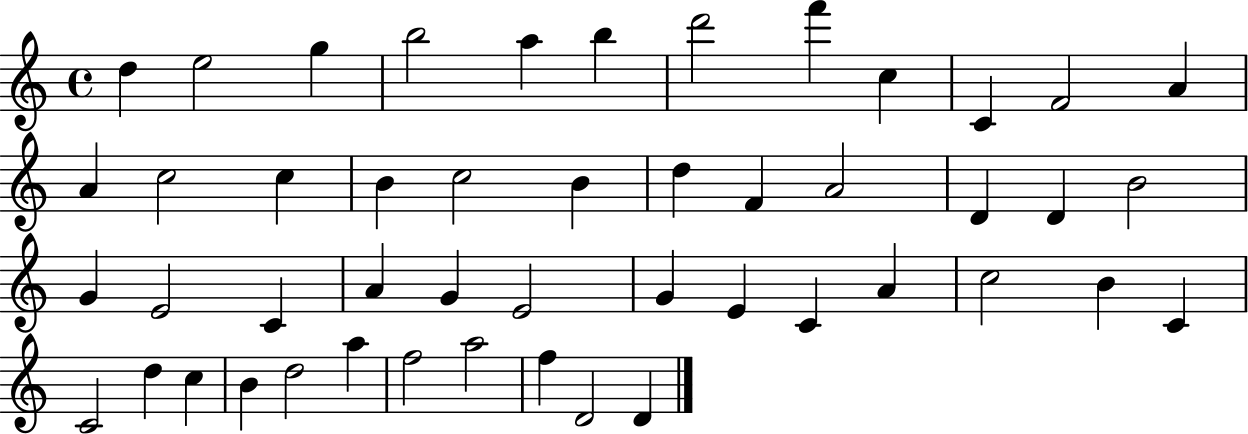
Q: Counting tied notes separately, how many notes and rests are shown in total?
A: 48